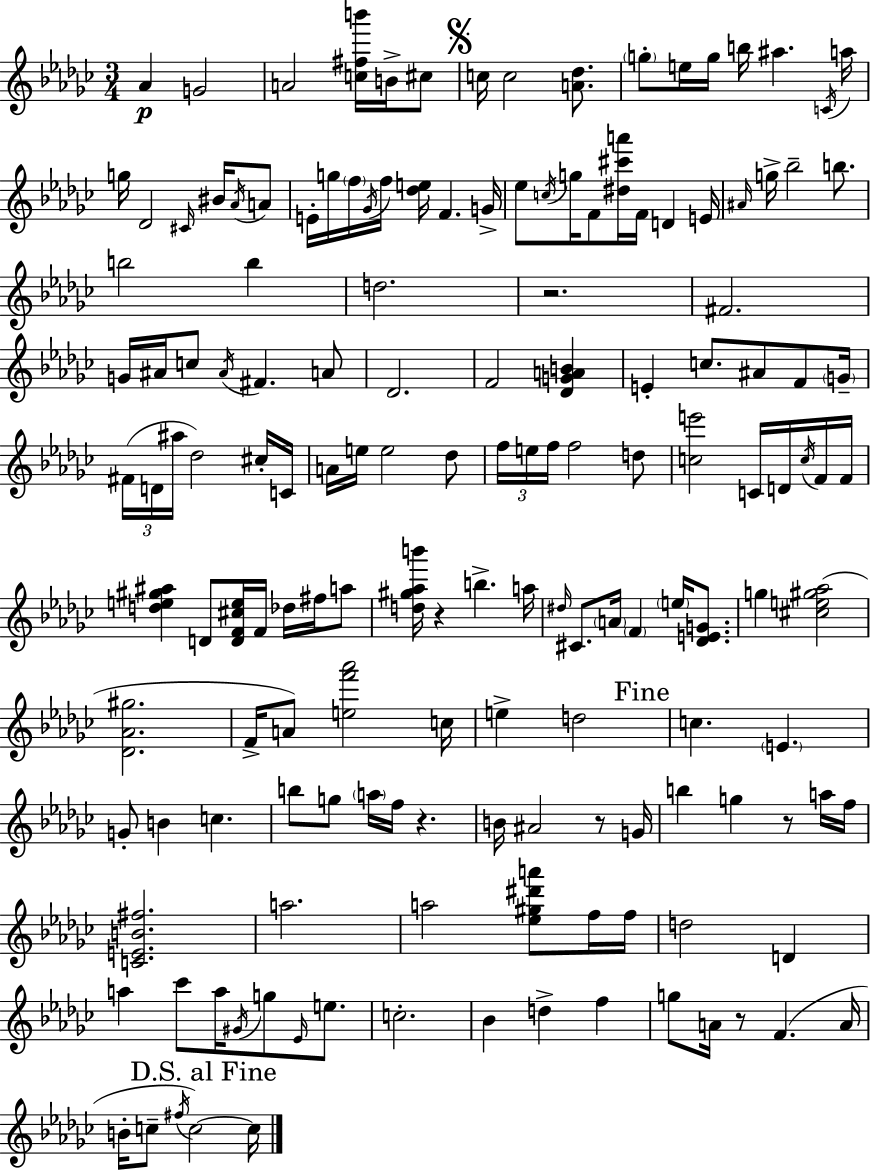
{
  \clef treble
  \numericTimeSignature
  \time 3/4
  \key ees \minor
  aes'4\p g'2 | a'2 <c'' fis'' b'''>16 b'16-> cis''8 | \mark \markup { \musicglyph "scripts.segno" } c''16 c''2 <a' des''>8. | \parenthesize g''8-. e''16 g''16 b''16 ais''4. \acciaccatura { c'16 } a''16 | \break g''16 des'2 \grace { cis'16 } bis'16 \acciaccatura { aes'16 } a'8 | e'16-. g''16 \parenthesize f''16 \acciaccatura { ges'16 } f''16 <des'' e''>16 f'4. g'16-> | ees''8 \acciaccatura { c''16 } g''16 f'8 <dis'' cis''' a'''>16 f'16 d'4 e'16 | \grace { ais'16 } g''16-> bes''2-- b''8. | \break b''2 b''4 | d''2. | r2. | fis'2. | \break g'16 ais'16 c''8 \acciaccatura { ais'16 } fis'4. a'8 | des'2. | f'2 <des' g' a' b'>4 | e'4-. c''8. ais'8 f'8 \parenthesize g'16-- | \break \tuplet 3/2 { fis'16( d'16 ais''16 } des''2) cis''16-. c'16 | a'16 e''16 e''2 des''8 | \tuplet 3/2 { f''16 e''16 f''16 } f''2 d''8 | <c'' e'''>2 c'16 d'16 \acciaccatura { c''16 } f'16 f'16 | \break <d'' e'' gis'' ais''>4 d'8 <d' f' cis'' e''>16 f'16 des''16 fis''16 a''8 | <d'' gis'' aes'' b'''>16 r4 b''4.-> a''16 | \grace { dis''16 } cis'8. \parenthesize a'16 \parenthesize f'4 \parenthesize e''16 <des' e' g'>8. | g''4 <cis'' e'' gis'' aes''>2( | \break <des' aes' gis''>2. | f'16-> a'8) <e'' f''' aes'''>2 c''16 | e''4-> d''2 | \once \override Score.RehearsalMark.break-visibility = #begin-of-line-invisible \once \override Score.RehearsalMark.self-alignment-X = #RIGHT \mark "Fine" c''4. \parenthesize e'4. | \break g'8-. b'4 c''4. | b''8 g''8 \parenthesize a''16 f''16 r4. | b'16 ais'2 r8 g'16 | b''4 g''4 r8 a''16 f''16 | \break <c' e' b' fis''>2. | a''2. | a''2 <ees'' gis'' dis''' a'''>8 f''16 f''16 | d''2 d'4 | \break a''4 ces'''8 a''16 \acciaccatura { gis'16 } g''8 \grace { ees'16 } e''8. | c''2.-. | bes'4 d''4-> f''4 | g''8 a'16 r8 f'4.( a'16 | \break b'16-. c''8-- \acciaccatura { fis''16 }) c''2~ c''16 | \once \override Score.RehearsalMark.break-visibility = #begin-of-line-invisible \once \override Score.RehearsalMark.self-alignment-X = #RIGHT \mark "D.S. al Fine" \bar "|."
}